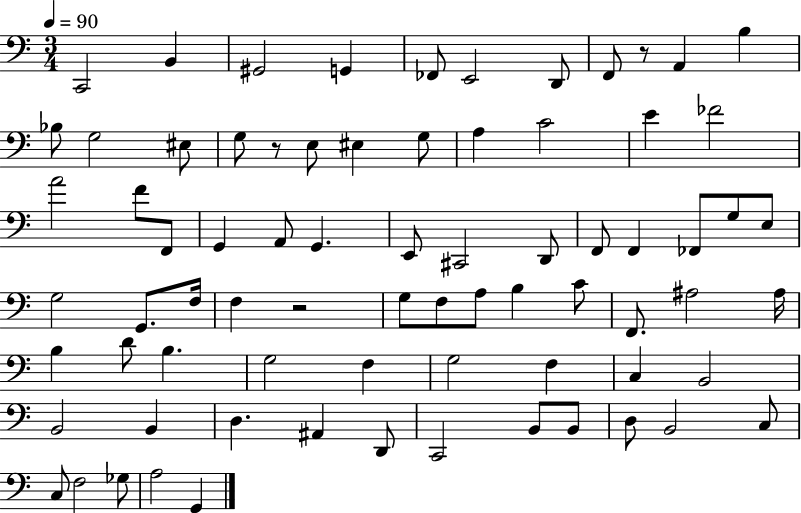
C2/h B2/q G#2/h G2/q Fb2/e E2/h D2/e F2/e R/e A2/q B3/q Bb3/e G3/h E#3/e G3/e R/e E3/e E#3/q G3/e A3/q C4/h E4/q Fb4/h A4/h F4/e F2/e G2/q A2/e G2/q. E2/e C#2/h D2/e F2/e F2/q Fb2/e G3/e E3/e G3/h G2/e. F3/s F3/q R/h G3/e F3/e A3/e B3/q C4/e F2/e. A#3/h A#3/s B3/q D4/e B3/q. G3/h F3/q G3/h F3/q C3/q B2/h B2/h B2/q D3/q. A#2/q D2/e C2/h B2/e B2/e D3/e B2/h C3/e C3/e F3/h Gb3/e A3/h G2/q